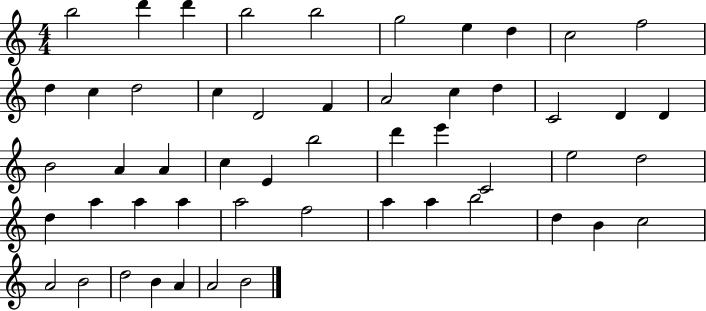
X:1
T:
M:4/4
L:1/8
K:C
b4 d'2 d'2 | b4 b4 | g4 e2 d2 | c4 f4 |
d2 c2 d4 | c2 D4 F2 | A4 c2 d2 | C4 D2 D2 |
B4 A2 A2 | c2 E2 b4 | d'2 e'2 C4 | e4 d4 |
d2 a2 a2 a2 | a4 f4 | a2 a2 b4 | d2 B2 c4 |
A4 B4 | d4 B2 A2 | A4 B4 |]